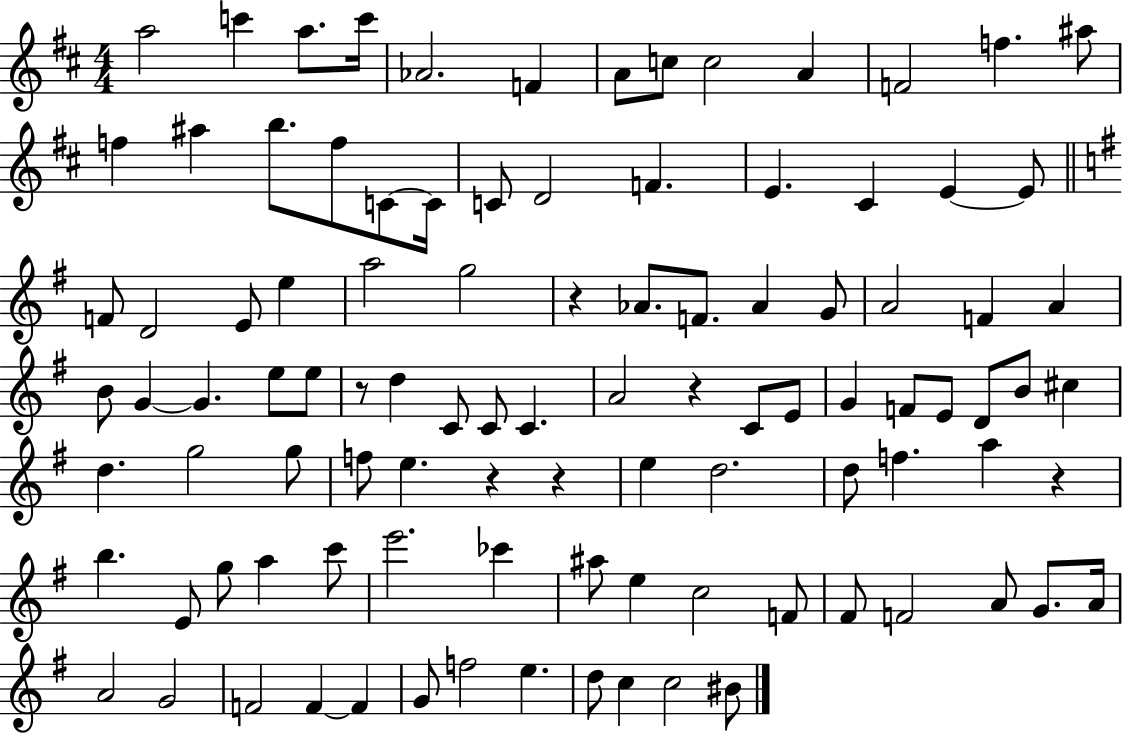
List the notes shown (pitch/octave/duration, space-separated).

A5/h C6/q A5/e. C6/s Ab4/h. F4/q A4/e C5/e C5/h A4/q F4/h F5/q. A#5/e F5/q A#5/q B5/e. F5/e C4/e C4/s C4/e D4/h F4/q. E4/q. C#4/q E4/q E4/e F4/e D4/h E4/e E5/q A5/h G5/h R/q Ab4/e. F4/e. Ab4/q G4/e A4/h F4/q A4/q B4/e G4/q G4/q. E5/e E5/e R/e D5/q C4/e C4/e C4/q. A4/h R/q C4/e E4/e G4/q F4/e E4/e D4/e B4/e C#5/q D5/q. G5/h G5/e F5/e E5/q. R/q R/q E5/q D5/h. D5/e F5/q. A5/q R/q B5/q. E4/e G5/e A5/q C6/e E6/h. Cb6/q A#5/e E5/q C5/h F4/e F#4/e F4/h A4/e G4/e. A4/s A4/h G4/h F4/h F4/q F4/q G4/e F5/h E5/q. D5/e C5/q C5/h B#4/e